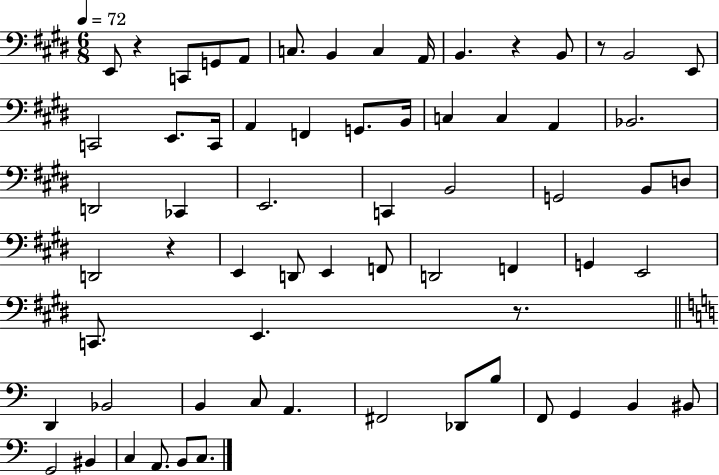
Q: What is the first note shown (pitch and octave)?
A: E2